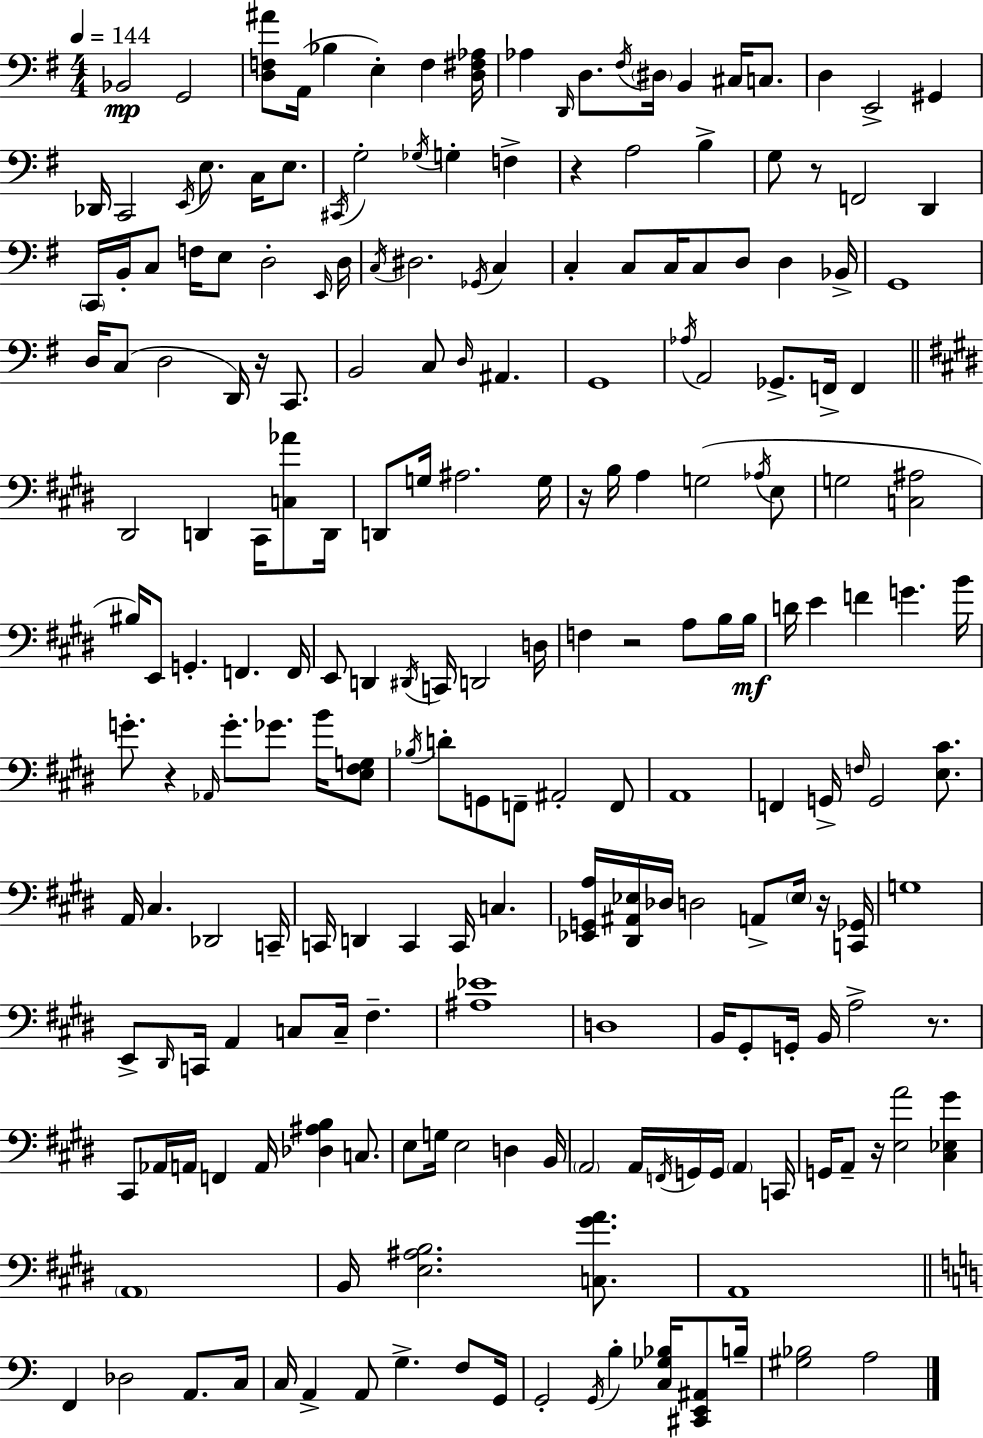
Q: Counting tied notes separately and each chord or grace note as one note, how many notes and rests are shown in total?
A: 210